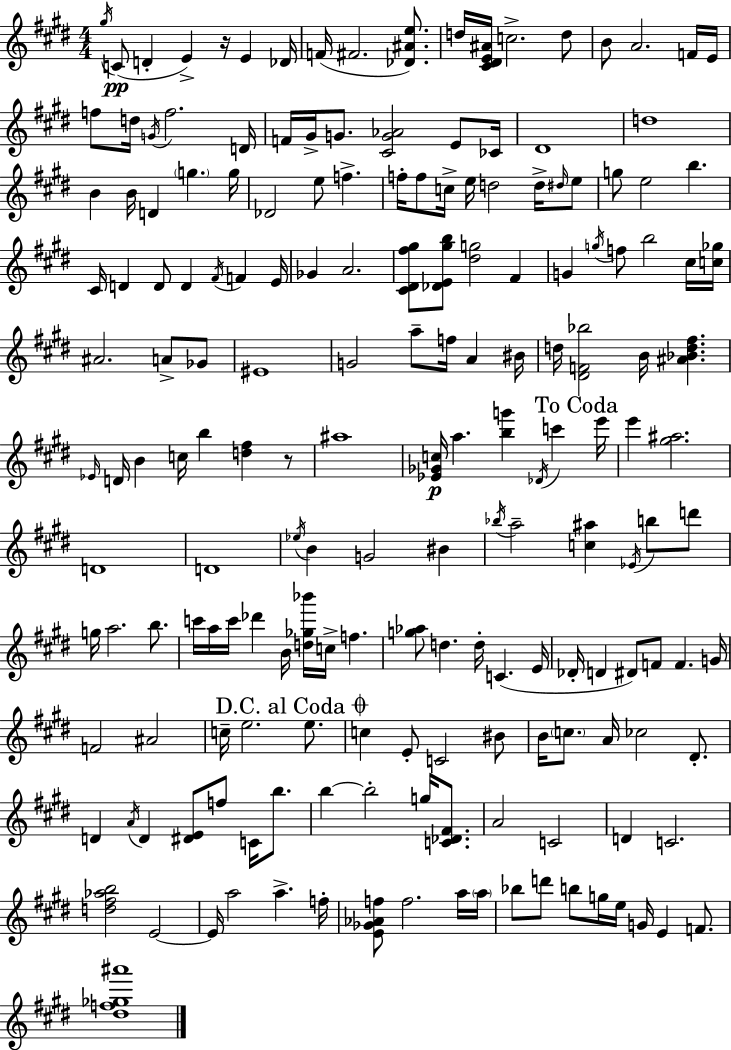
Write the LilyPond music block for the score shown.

{
  \clef treble
  \numericTimeSignature
  \time 4/4
  \key e \major
  \acciaccatura { gis''16 }(\pp c'8 d'4-. e'4->) r16 e'4 des'16 | f'16( fis'2. <des' ais' e''>8.) | d''16 <cis' dis' e' ais'>16 c''2.-> d''8 | b'8 a'2. f'16 e'16 | \break f''8 d''16 \acciaccatura { g'16 } f''2. d'16 | f'16 gis'16-> g'8. <cis' g' aes'>2 e'8 ces'16 | dis'1 | d''1 | \break b'4 b'16 d'4 \parenthesize g''4. g''16 | des'2 e''8 f''4.-> | f''16-. f''8 c''16-> e''16 d''2 d''16-> \grace { dis''16 } e''8 | g''8 e''2 b''4. | \break cis'16 d'4 d'8 d'4 \acciaccatura { fis'16 } f'4 e'16 | ges'4 a'2. | <cis' dis' fis'' gis''>8 <des' e' gis'' b''>8 <dis'' g''>2 fis'4 | g'4 \acciaccatura { g''16 } f''8 b''2 cis''16 <c'' ges''>16 | \break ais'2. a'8-> ges'8 | eis'1 | g'2 a''8-- f''16 a'4 bis'16 | d''16 <dis' f' bes''>2 b'16 <ais' bes' d'' fis''>4. | \break \grace { ees'16 } d'16 b'4 c''16 b''4 <d'' fis''>4 r8 | ais''1 | <ees' ges' c''>16\p a''4. <b'' g'''>4 \acciaccatura { des'16 } c'''4 e'''16 | \once \override Score.RehearsalMark.break-visibility = #begin-of-line-invisible \once \override Score.RehearsalMark.self-alignment-X = #RIGHT \mark "To Coda" e'''4 <gis'' ais''>2. | \break d'1 | d'1 | \acciaccatura { ees''16 } b'4 g'2 bis'4 | \acciaccatura { bes''16 } a''2-- <c'' ais''>4 \acciaccatura { ees'16 } b''8 d'''8 | \break g''16 a''2. b''8. | c'''16 a''16 c'''16 des'''4 b'16 <d'' ges'' bes'''>16 c''16-> f''4. | <g'' aes''>8 d''4. d''16-. c'4.( e'16 | des'16-. d'4 dis'8) f'8 f'4. g'16 | \break f'2 ais'2 | c''16-- e''2. e''8. | \once \override Score.RehearsalMark.break-visibility = #begin-of-line-invisible \once \override Score.RehearsalMark.self-alignment-X = #RIGHT \mark "D.C. al Coda" <>^\markup { \musicglyph "scripts.coda" } c''4 e'8-. c'2 bis'8 | b'16 \parenthesize c''8. a'16 ces''2 dis'8.-. | \break d'4 \acciaccatura { a'16 } d'4 <dis' e'>8 f''8 c'16 b''8. | b''4~ b''2-. g''16 <c' des' fis'>8. | a'2 c'2 | d'4 c'2. | \break <d'' fis'' aes'' b''>2 e'2~ | e'16 a''2 a''4.-> f''16-. | <e' ges' aes' f''>8 f''2. a''16 \parenthesize a''16 | bes''8 d'''8 b''8 g''16 e''16 g'16 e'4 f'8. | \break <dis'' f'' ges'' ais'''>1 | \bar "|."
}